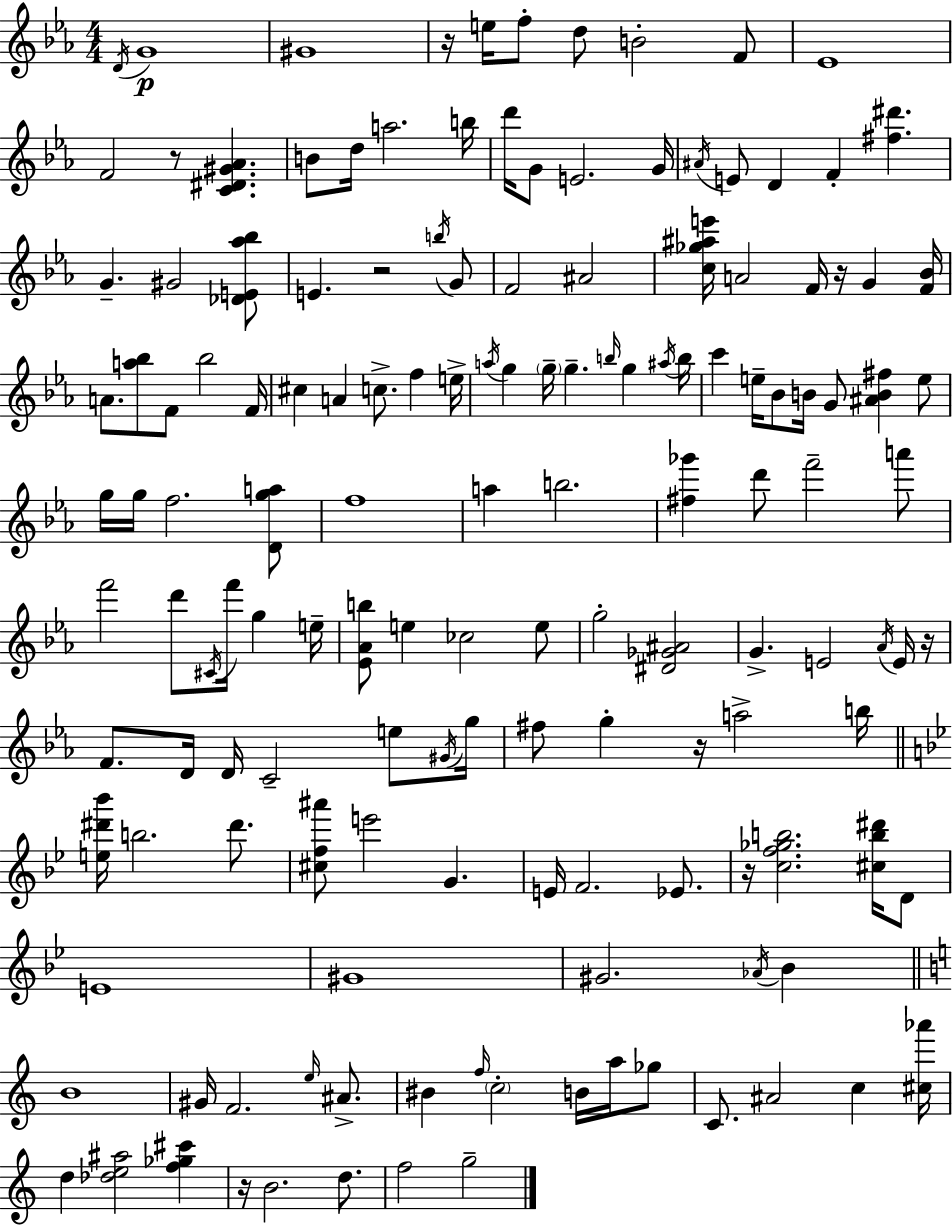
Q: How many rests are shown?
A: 8